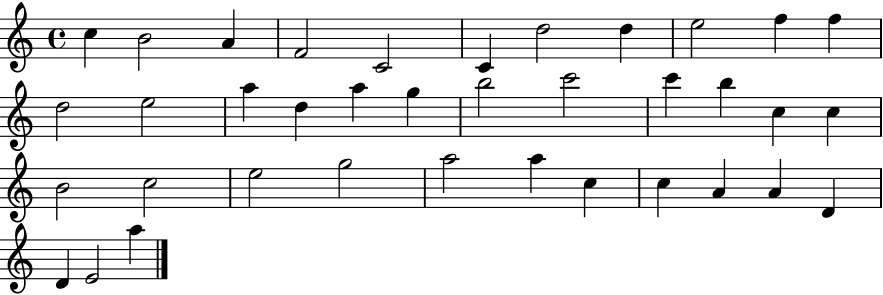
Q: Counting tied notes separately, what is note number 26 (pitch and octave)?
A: E5